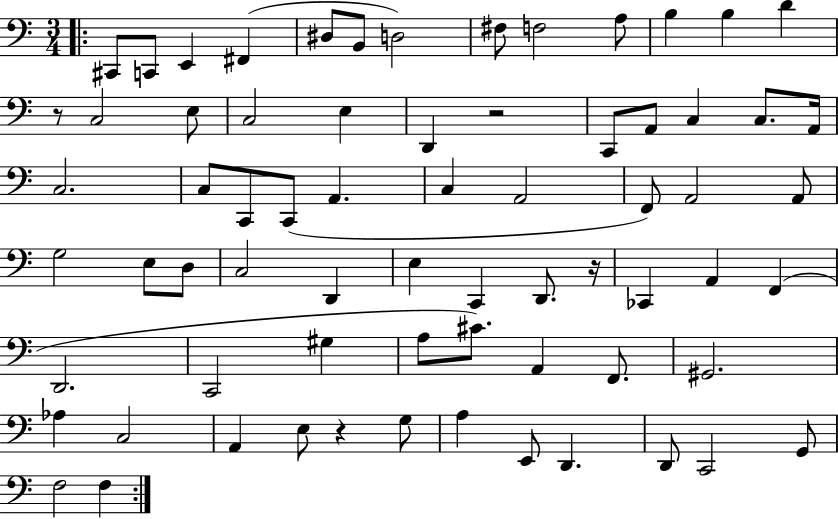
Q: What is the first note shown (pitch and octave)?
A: C#2